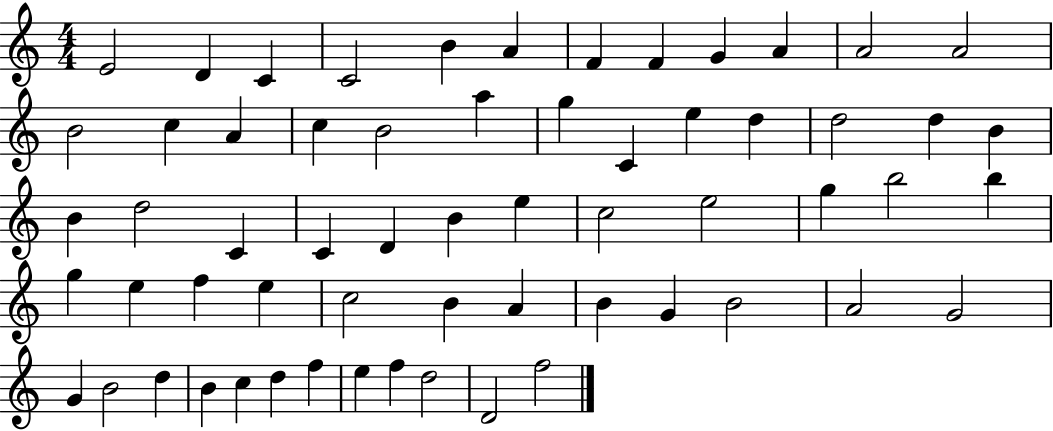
{
  \clef treble
  \numericTimeSignature
  \time 4/4
  \key c \major
  e'2 d'4 c'4 | c'2 b'4 a'4 | f'4 f'4 g'4 a'4 | a'2 a'2 | \break b'2 c''4 a'4 | c''4 b'2 a''4 | g''4 c'4 e''4 d''4 | d''2 d''4 b'4 | \break b'4 d''2 c'4 | c'4 d'4 b'4 e''4 | c''2 e''2 | g''4 b''2 b''4 | \break g''4 e''4 f''4 e''4 | c''2 b'4 a'4 | b'4 g'4 b'2 | a'2 g'2 | \break g'4 b'2 d''4 | b'4 c''4 d''4 f''4 | e''4 f''4 d''2 | d'2 f''2 | \break \bar "|."
}